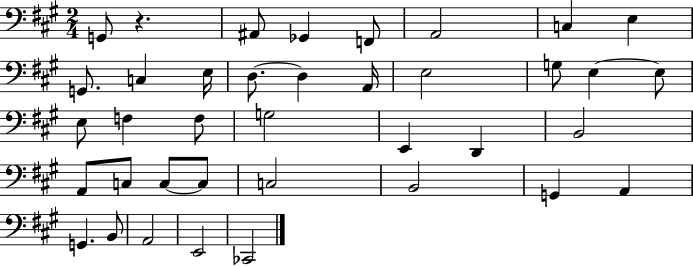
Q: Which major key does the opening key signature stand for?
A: A major